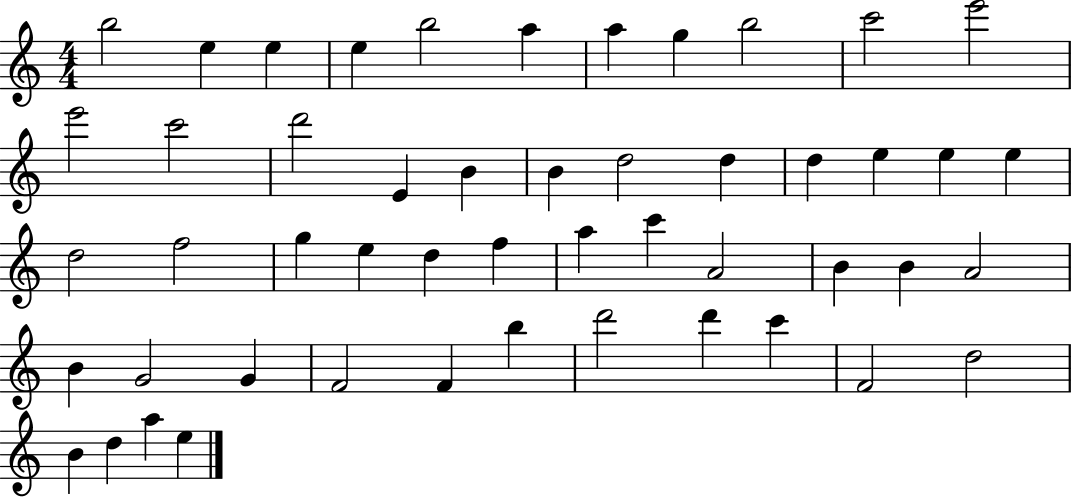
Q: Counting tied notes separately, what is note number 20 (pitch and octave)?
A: D5